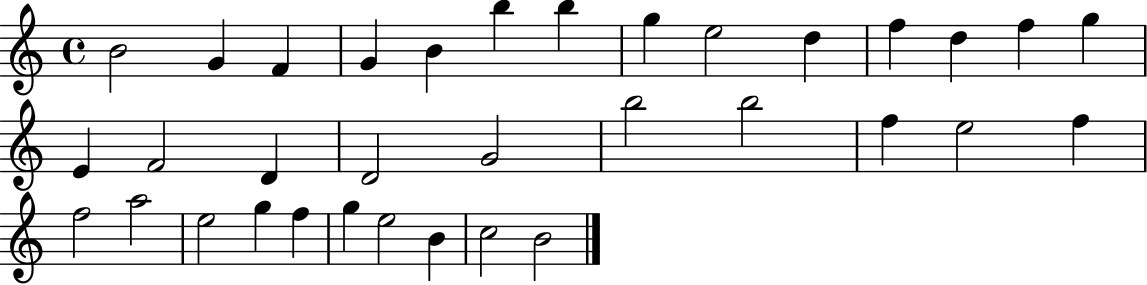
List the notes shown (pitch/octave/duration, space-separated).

B4/h G4/q F4/q G4/q B4/q B5/q B5/q G5/q E5/h D5/q F5/q D5/q F5/q G5/q E4/q F4/h D4/q D4/h G4/h B5/h B5/h F5/q E5/h F5/q F5/h A5/h E5/h G5/q F5/q G5/q E5/h B4/q C5/h B4/h